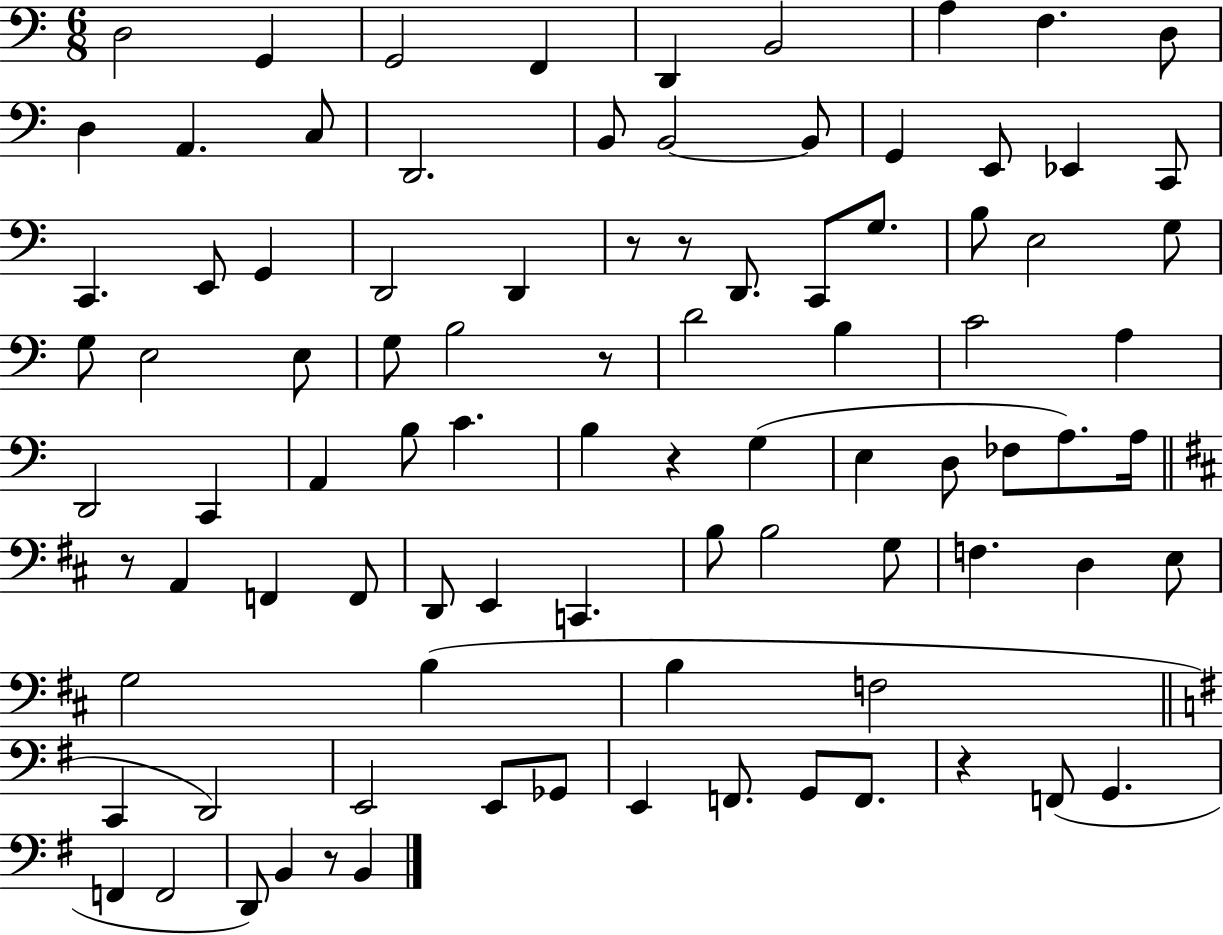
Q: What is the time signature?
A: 6/8